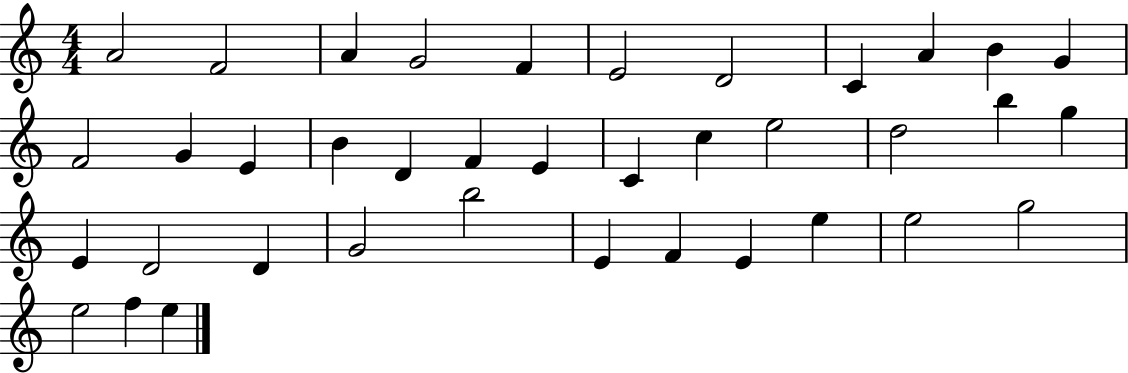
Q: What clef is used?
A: treble